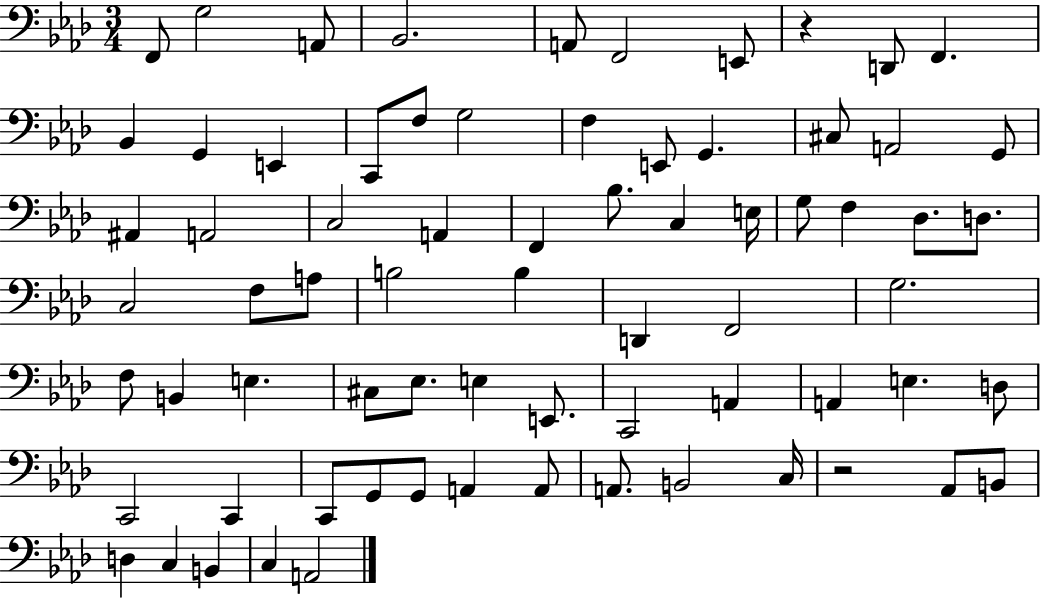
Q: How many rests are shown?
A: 2